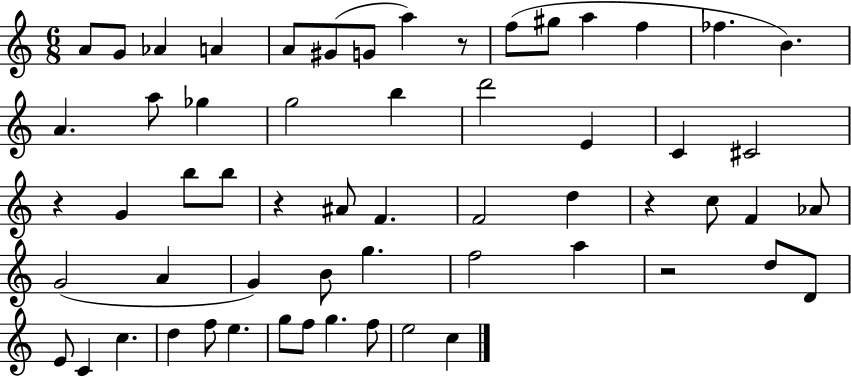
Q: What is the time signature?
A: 6/8